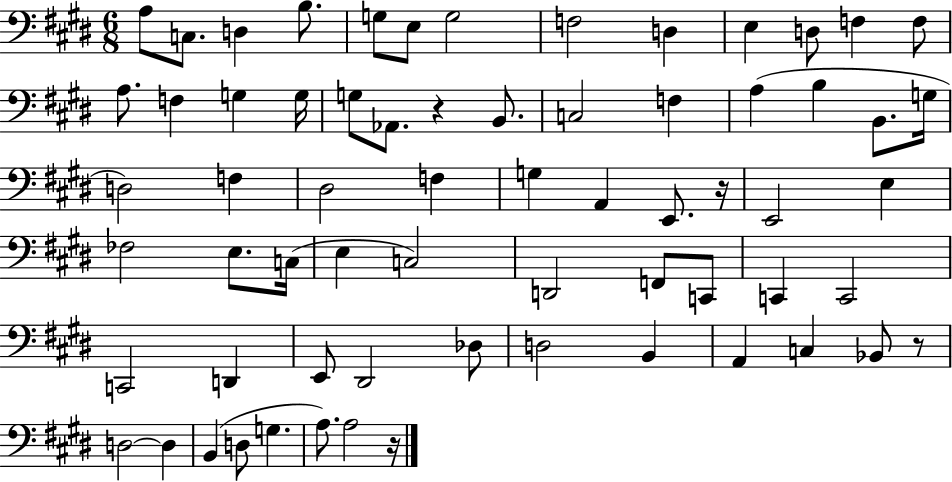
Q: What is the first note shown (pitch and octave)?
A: A3